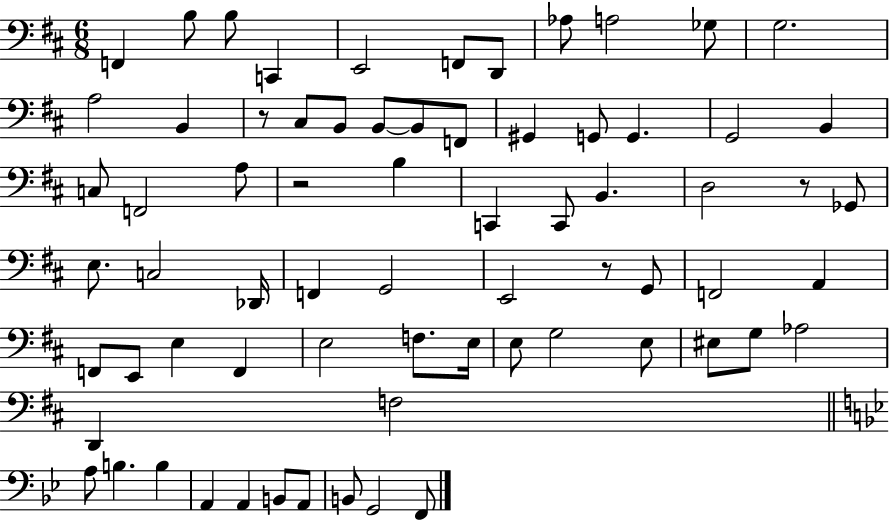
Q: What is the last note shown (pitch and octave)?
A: F2